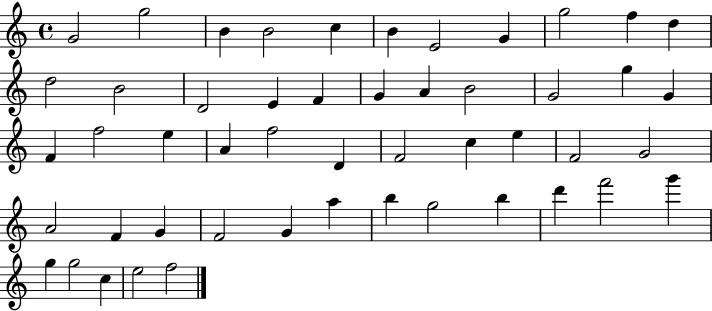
G4/h G5/h B4/q B4/h C5/q B4/q E4/h G4/q G5/h F5/q D5/q D5/h B4/h D4/h E4/q F4/q G4/q A4/q B4/h G4/h G5/q G4/q F4/q F5/h E5/q A4/q F5/h D4/q F4/h C5/q E5/q F4/h G4/h A4/h F4/q G4/q F4/h G4/q A5/q B5/q G5/h B5/q D6/q F6/h G6/q G5/q G5/h C5/q E5/h F5/h